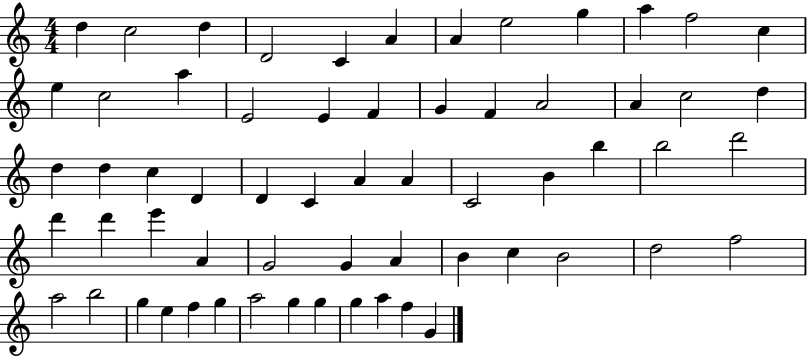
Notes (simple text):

D5/q C5/h D5/q D4/h C4/q A4/q A4/q E5/h G5/q A5/q F5/h C5/q E5/q C5/h A5/q E4/h E4/q F4/q G4/q F4/q A4/h A4/q C5/h D5/q D5/q D5/q C5/q D4/q D4/q C4/q A4/q A4/q C4/h B4/q B5/q B5/h D6/h D6/q D6/q E6/q A4/q G4/h G4/q A4/q B4/q C5/q B4/h D5/h F5/h A5/h B5/h G5/q E5/q F5/q G5/q A5/h G5/q G5/q G5/q A5/q F5/q G4/q